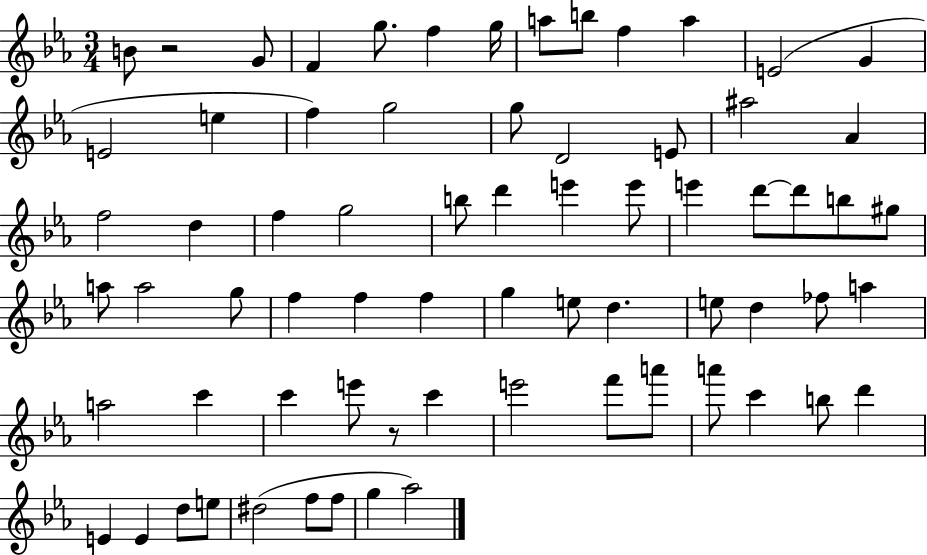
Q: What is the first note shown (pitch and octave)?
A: B4